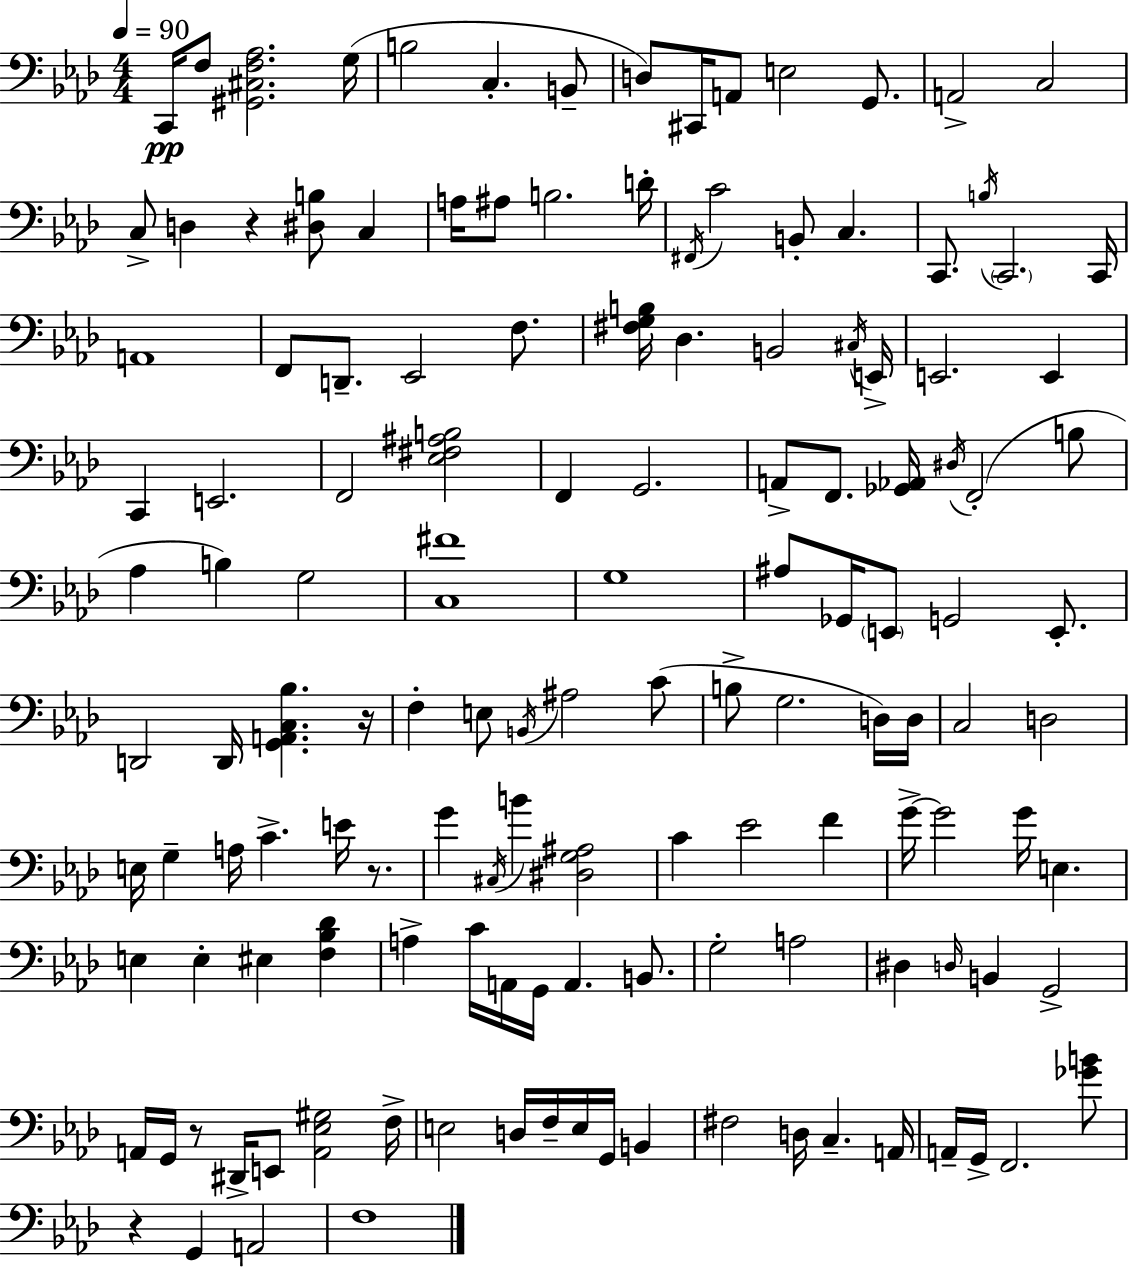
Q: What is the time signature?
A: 4/4